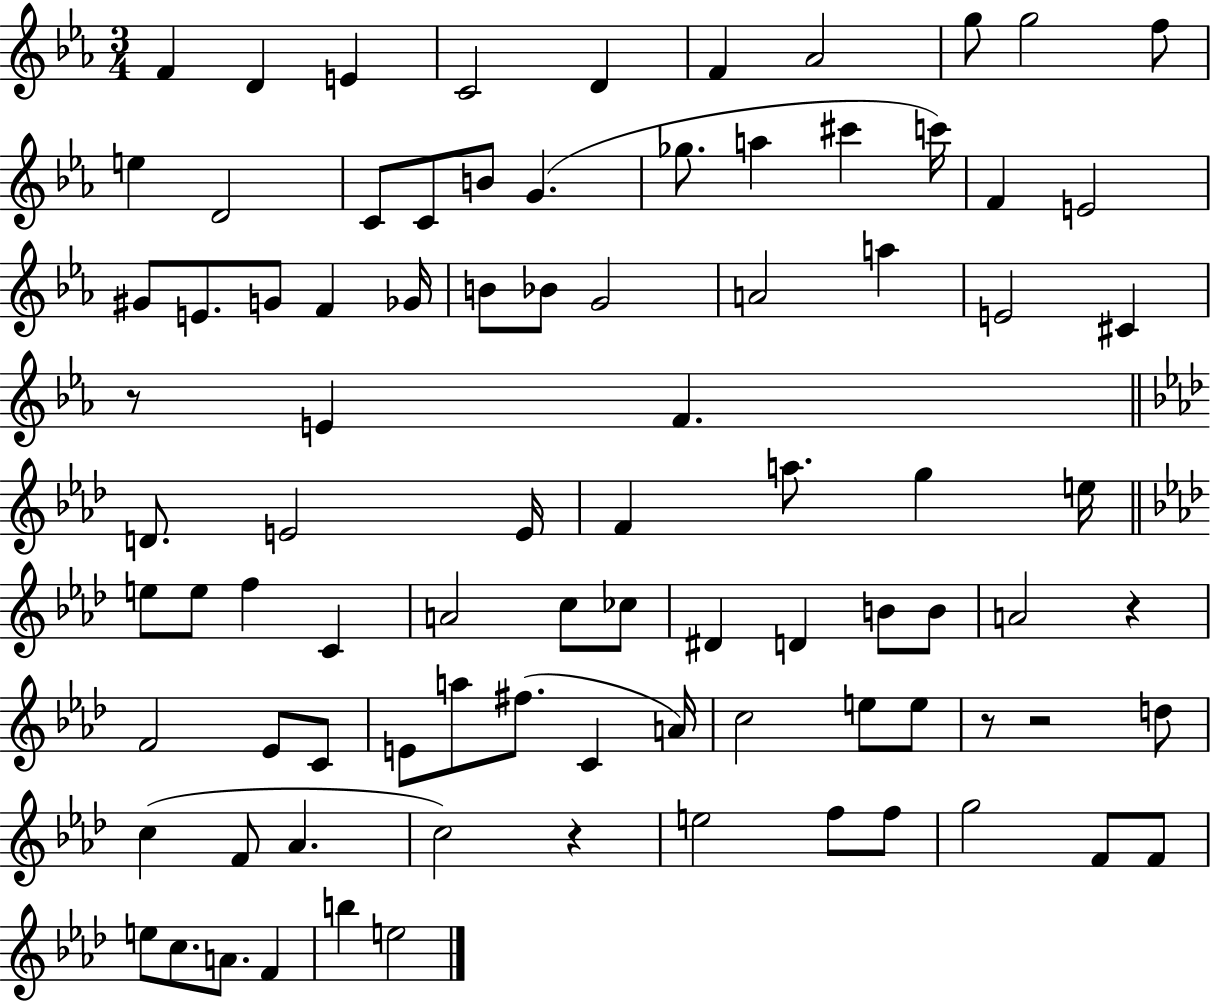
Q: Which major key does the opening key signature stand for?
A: Eb major